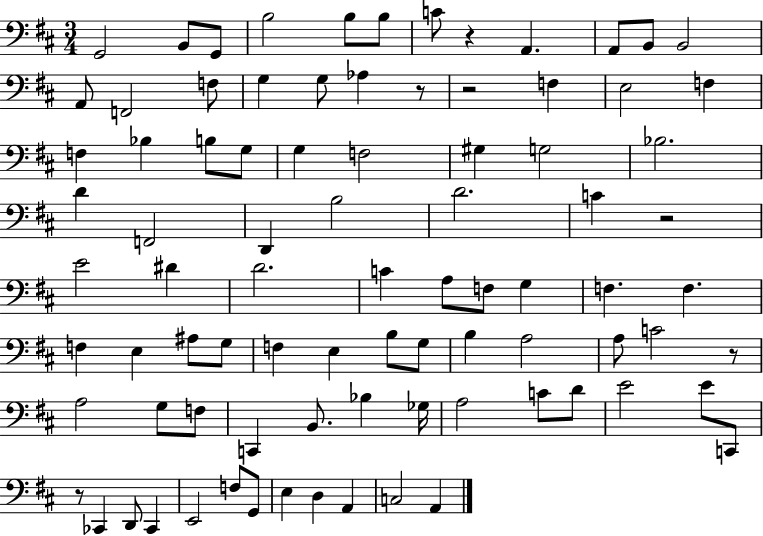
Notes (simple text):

G2/h B2/e G2/e B3/h B3/e B3/e C4/e R/q A2/q. A2/e B2/e B2/h A2/e F2/h F3/e G3/q G3/e Ab3/q R/e R/h F3/q E3/h F3/q F3/q Bb3/q B3/e G3/e G3/q F3/h G#3/q G3/h Bb3/h. D4/q F2/h D2/q B3/h D4/h. C4/q R/h E4/h D#4/q D4/h. C4/q A3/e F3/e G3/q F3/q. F3/q. F3/q E3/q A#3/e G3/e F3/q E3/q B3/e G3/e B3/q A3/h A3/e C4/h R/e A3/h G3/e F3/e C2/q B2/e. Bb3/q Gb3/s A3/h C4/e D4/e E4/h E4/e C2/e R/e Cb2/q D2/e Cb2/q E2/h F3/e G2/e E3/q D3/q A2/q C3/h A2/q